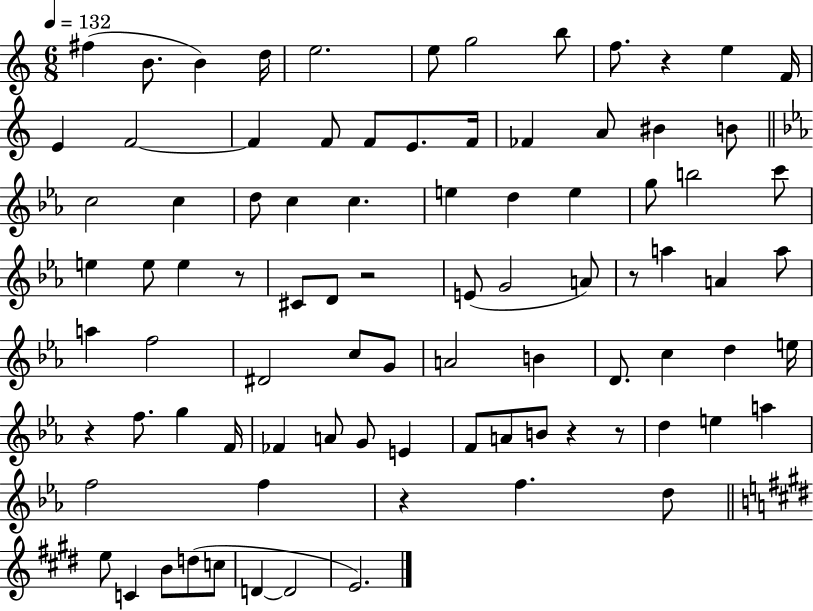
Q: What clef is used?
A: treble